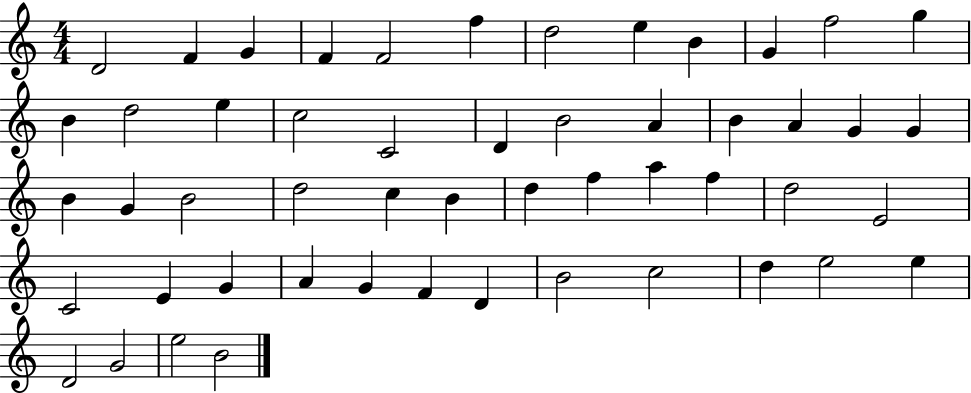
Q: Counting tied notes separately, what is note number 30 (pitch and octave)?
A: B4